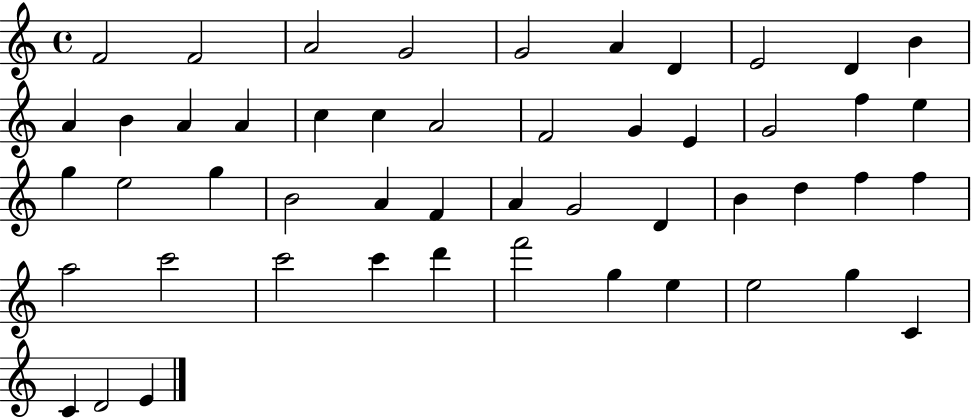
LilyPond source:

{
  \clef treble
  \time 4/4
  \defaultTimeSignature
  \key c \major
  f'2 f'2 | a'2 g'2 | g'2 a'4 d'4 | e'2 d'4 b'4 | \break a'4 b'4 a'4 a'4 | c''4 c''4 a'2 | f'2 g'4 e'4 | g'2 f''4 e''4 | \break g''4 e''2 g''4 | b'2 a'4 f'4 | a'4 g'2 d'4 | b'4 d''4 f''4 f''4 | \break a''2 c'''2 | c'''2 c'''4 d'''4 | f'''2 g''4 e''4 | e''2 g''4 c'4 | \break c'4 d'2 e'4 | \bar "|."
}